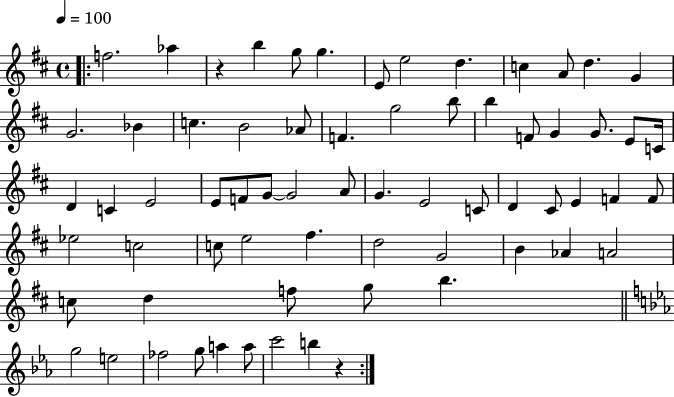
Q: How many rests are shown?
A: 2